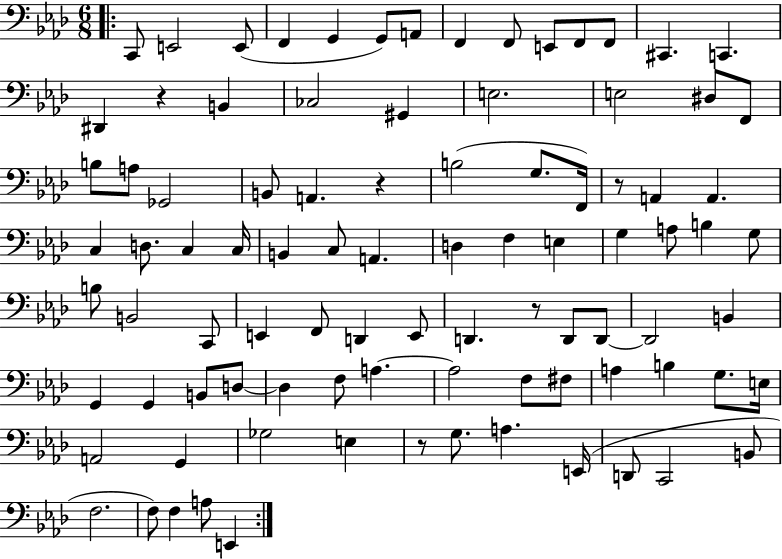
X:1
T:
M:6/8
L:1/8
K:Ab clef=bass
|: C,, =E,,4 (=E,, | F,,2 G,,2 G,,) =A,, | F,,2 F,, =E,, F,, F,, | ^C,,3 =C,,3 |
^D,,2 z2 =B,,2 | _C,4 ^G,,2 | =E,6 | =E,4 ^D, F,, |
=B, =A, _G,,4 | =B,, =A,,3 z2 | (=B,4 G,3/2 F,,/2) | z =A,,2 =A,,3 |
C,2 =D,3/2 C,2 C,/2 | =B,,2 C, =A,,3 | =D,2 F,2 =E,2 | G,2 =A, =B,2 G, |
=B, =B,,4 C,, | =E,,2 F,, =D,,2 =E,, | =D,,3 z =D,, =D,,- | =D,,4 =B,,2 |
G,,2 G,,2 =B,, =D,- | =D,2 F, =A,3- | =A,4 F, ^F, | =A,2 =B,2 G,3/2 =E,/2 |
=A,,4 G,,2 | _G,4 =E,2 | z G,3/2 =A,3 (=E,,/2 | =D,, C,,4 =B,, |
F,6 | F,) F,2 =A, =E,,2 :|